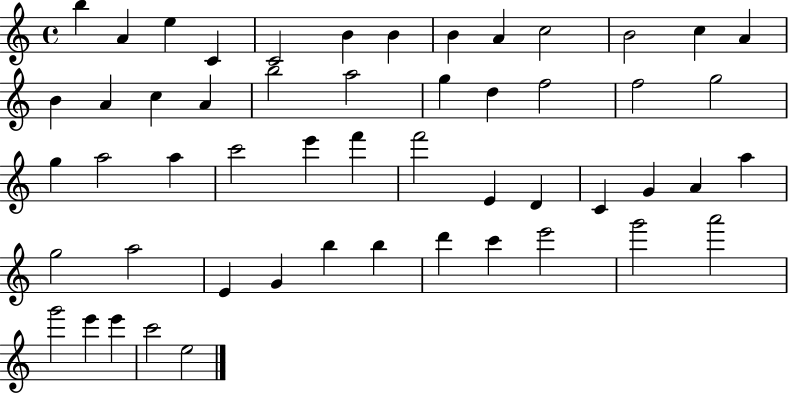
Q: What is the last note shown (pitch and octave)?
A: E5